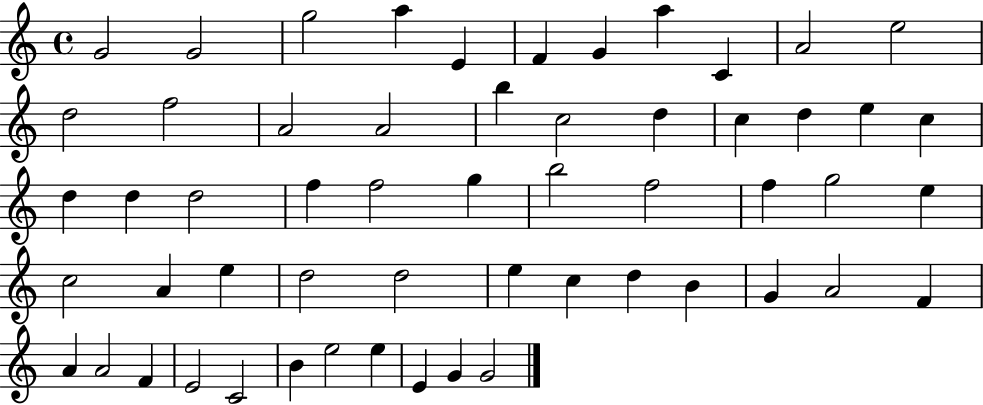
{
  \clef treble
  \time 4/4
  \defaultTimeSignature
  \key c \major
  g'2 g'2 | g''2 a''4 e'4 | f'4 g'4 a''4 c'4 | a'2 e''2 | \break d''2 f''2 | a'2 a'2 | b''4 c''2 d''4 | c''4 d''4 e''4 c''4 | \break d''4 d''4 d''2 | f''4 f''2 g''4 | b''2 f''2 | f''4 g''2 e''4 | \break c''2 a'4 e''4 | d''2 d''2 | e''4 c''4 d''4 b'4 | g'4 a'2 f'4 | \break a'4 a'2 f'4 | e'2 c'2 | b'4 e''2 e''4 | e'4 g'4 g'2 | \break \bar "|."
}